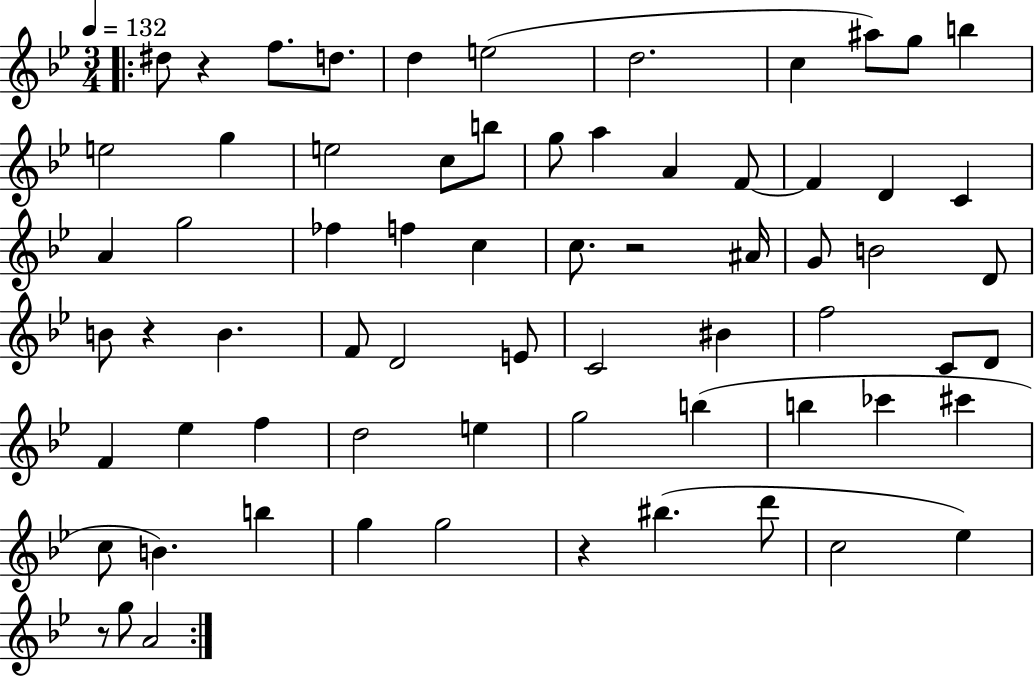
{
  \clef treble
  \numericTimeSignature
  \time 3/4
  \key bes \major
  \tempo 4 = 132
  \repeat volta 2 { \bar ".|:" dis''8 r4 f''8. d''8. | d''4 e''2( | d''2. | c''4 ais''8) g''8 b''4 | \break e''2 g''4 | e''2 c''8 b''8 | g''8 a''4 a'4 f'8~ | f'4 d'4 c'4 | \break a'4 g''2 | fes''4 f''4 c''4 | c''8. r2 ais'16 | g'8 b'2 d'8 | \break b'8 r4 b'4. | f'8 d'2 e'8 | c'2 bis'4 | f''2 c'8 d'8 | \break f'4 ees''4 f''4 | d''2 e''4 | g''2 b''4( | b''4 ces'''4 cis'''4 | \break c''8 b'4.) b''4 | g''4 g''2 | r4 bis''4.( d'''8 | c''2 ees''4) | \break r8 g''8 a'2 | }
}